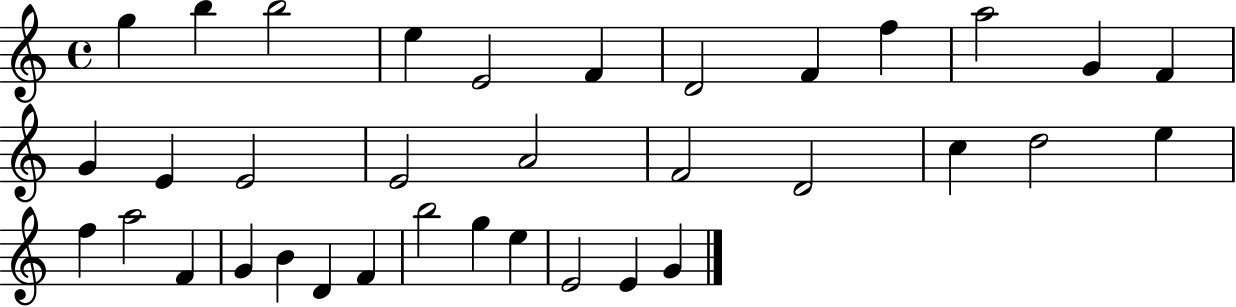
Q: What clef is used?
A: treble